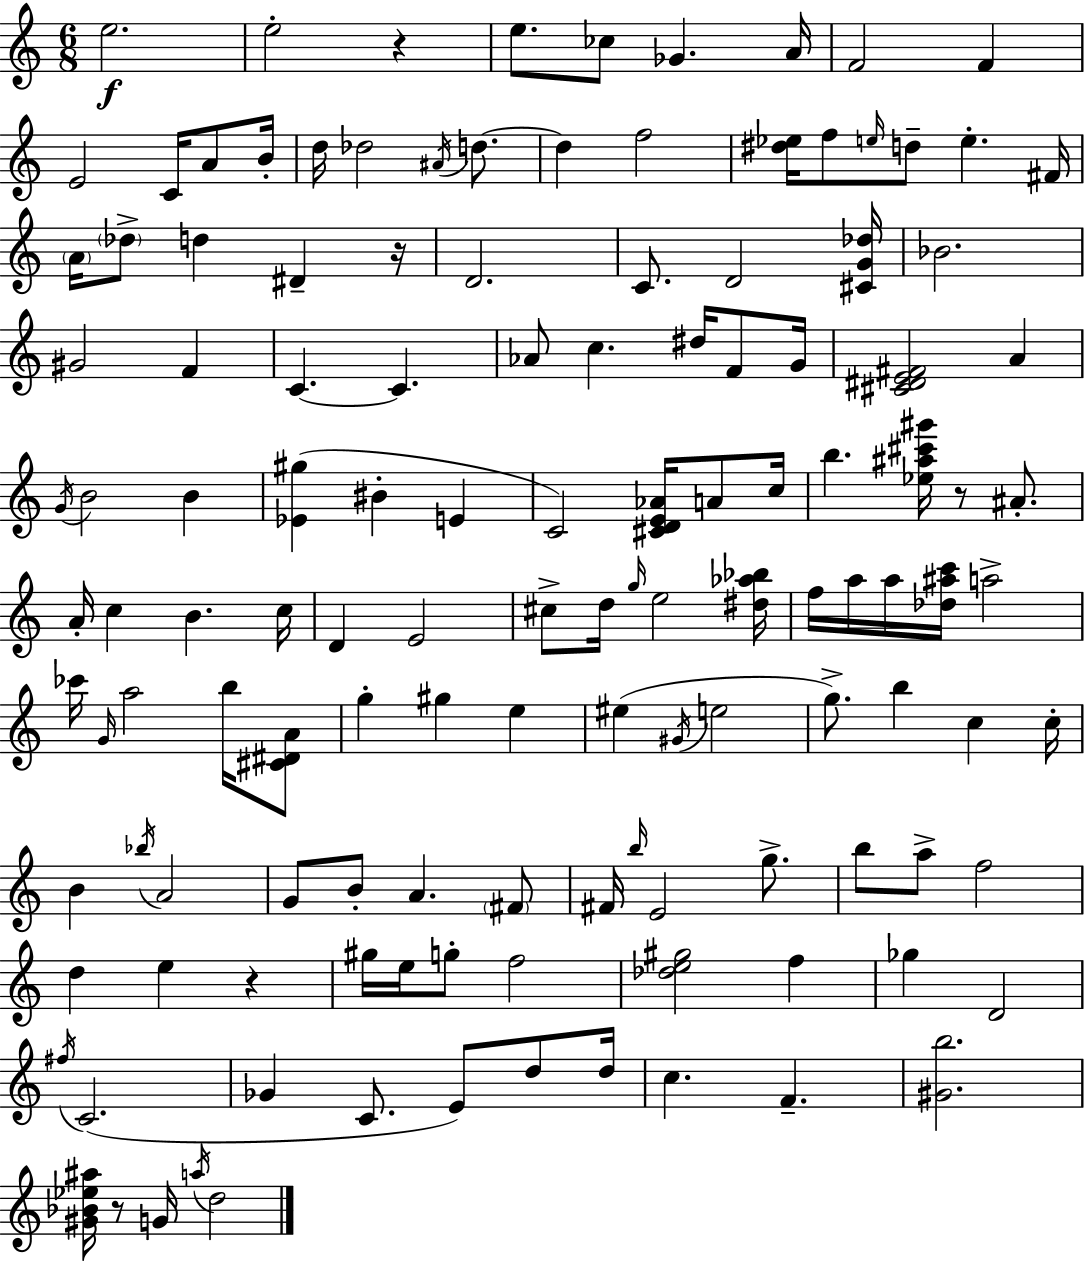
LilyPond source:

{
  \clef treble
  \numericTimeSignature
  \time 6/8
  \key a \minor
  e''2.\f | e''2-. r4 | e''8. ces''8 ges'4. a'16 | f'2 f'4 | \break e'2 c'16 a'8 b'16-. | d''16 des''2 \acciaccatura { ais'16 } d''8.~ | d''4 f''2 | <dis'' ees''>16 f''8 \grace { e''16 } d''8-- e''4.-. fis'16 | \break \parenthesize a'16 \parenthesize des''8-> d''4 dis'4-- r16 | d'2. | c'8. d'2 <cis' g' des''>16 | bes'2. | \break gis'2 f'4 | c'4.~ c'4. | aes'8 c''4. dis''16 f'8 g'16 | <cis' dis' e' fis'>2 a'4 | \break \acciaccatura { g'16 } b'2 b'4 | <ees' gis''>4( bis'4-. e'4 | c'2) <cis' d' e' aes'>16 a'8 c''16 | b''4. <ees'' ais'' cis''' gis'''>16 r8 ais'8.-. | \break a'16-. c''4 b'4. c''16 | d'4 e'2 | cis''8-> d''16 \grace { g''16 } e''2 <dis'' aes'' bes''>16 | f''16 a''16 a''16 <des'' ais'' c'''>16 a''2-> | \break ces'''16 \grace { g'16 } a''2 b''16 <cis' dis' a'>8 | g''4-. gis''4 e''4 | eis''4( \acciaccatura { gis'16 } e''2 | g''8.->) b''4 c''4 c''16-. | \break b'4 \acciaccatura { bes''16 } a'2 | g'8 b'8-. a'4. \parenthesize fis'8 | fis'16 \grace { b''16 } e'2 g''8.-> | b''8 a''8-> f''2 | \break d''4 e''4 r4 | gis''16 e''16 g''8-. f''2 | <des'' e'' gis''>2 f''4 | ges''4 d'2 | \break \acciaccatura { fis''16 }( c'2. | ges'4 c'8. e'8) d''8 d''16 | c''4. f'4.-- | <gis' b''>2. | \break <gis' bes' ees'' ais''>16 r8 g'16 \acciaccatura { a''16 } d''2 | \bar "|."
}